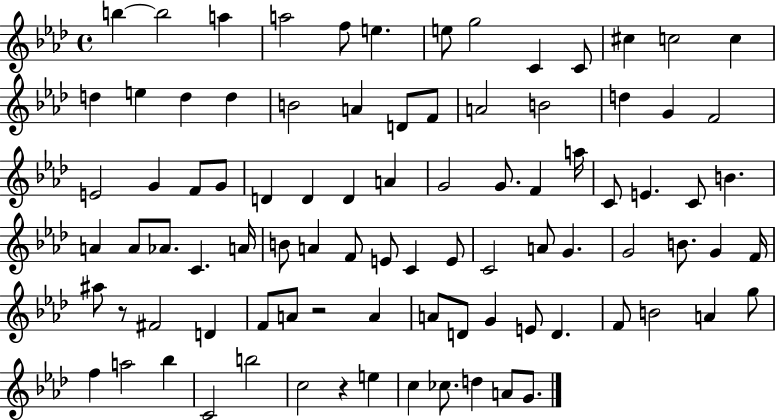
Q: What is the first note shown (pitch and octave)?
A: B5